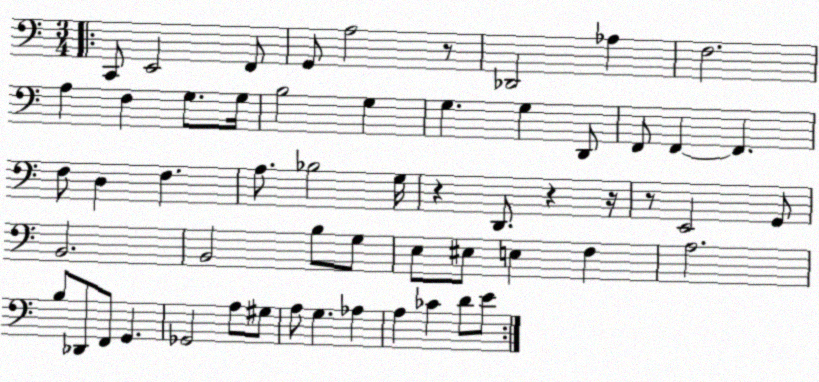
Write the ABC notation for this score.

X:1
T:
M:3/4
L:1/8
K:C clef=bass
|: C,, E,,4 F,, | G,, A,4 z | _D,,4 _A,2 | F,6 |
A,2 F,2 G,3/2 G,/2 | B,4 G,2 | G,3 G,2 D,, | F,, F,,2- F,,3 |
F, D,2 F,3 | A,3/2 _B,4 G,/2 | z2 D,,3/2 z2 z/2 | z E,,4 G,, |
B,,6 | B,,4 B, G, | E, ^E, =E,2 F,2 | A,6 |
B, _D,, F,, G,,3 | _G,,4 A, ^G, | A, G,3 _A,2 | A,2 _C2 D E :|